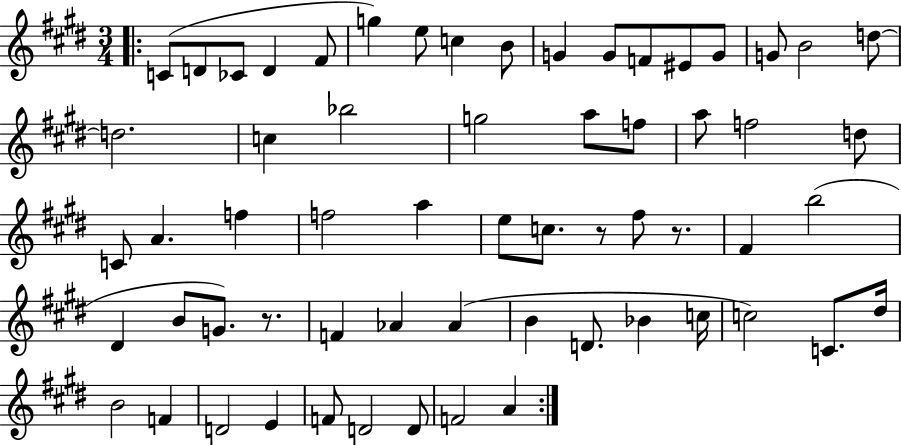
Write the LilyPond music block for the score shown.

{
  \clef treble
  \numericTimeSignature
  \time 3/4
  \key e \major
  \repeat volta 2 { \bar ".|:" c'8( d'8 ces'8 d'4 fis'8 | g''4) e''8 c''4 b'8 | g'4 g'8 f'8 eis'8 g'8 | g'8 b'2 d''8~ | \break d''2. | c''4 bes''2 | g''2 a''8 f''8 | a''8 f''2 d''8 | \break c'8 a'4. f''4 | f''2 a''4 | e''8 c''8. r8 fis''8 r8. | fis'4 b''2( | \break dis'4 b'8 g'8.) r8. | f'4 aes'4 aes'4( | b'4 d'8. bes'4 c''16 | c''2) c'8. dis''16 | \break b'2 f'4 | d'2 e'4 | f'8 d'2 d'8 | f'2 a'4 | \break }
}